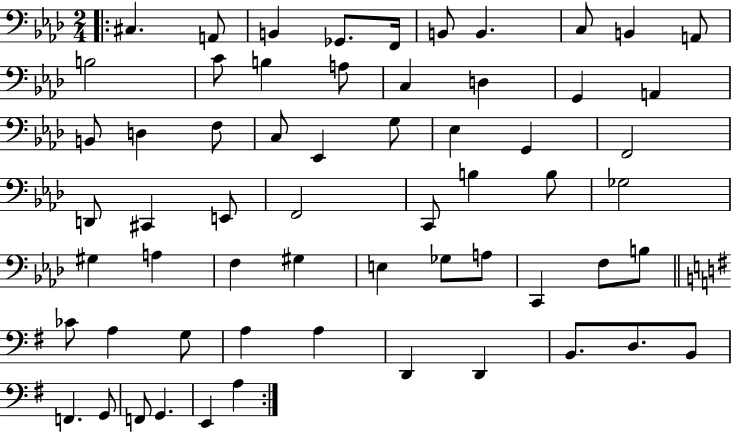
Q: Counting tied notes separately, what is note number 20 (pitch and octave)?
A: D3